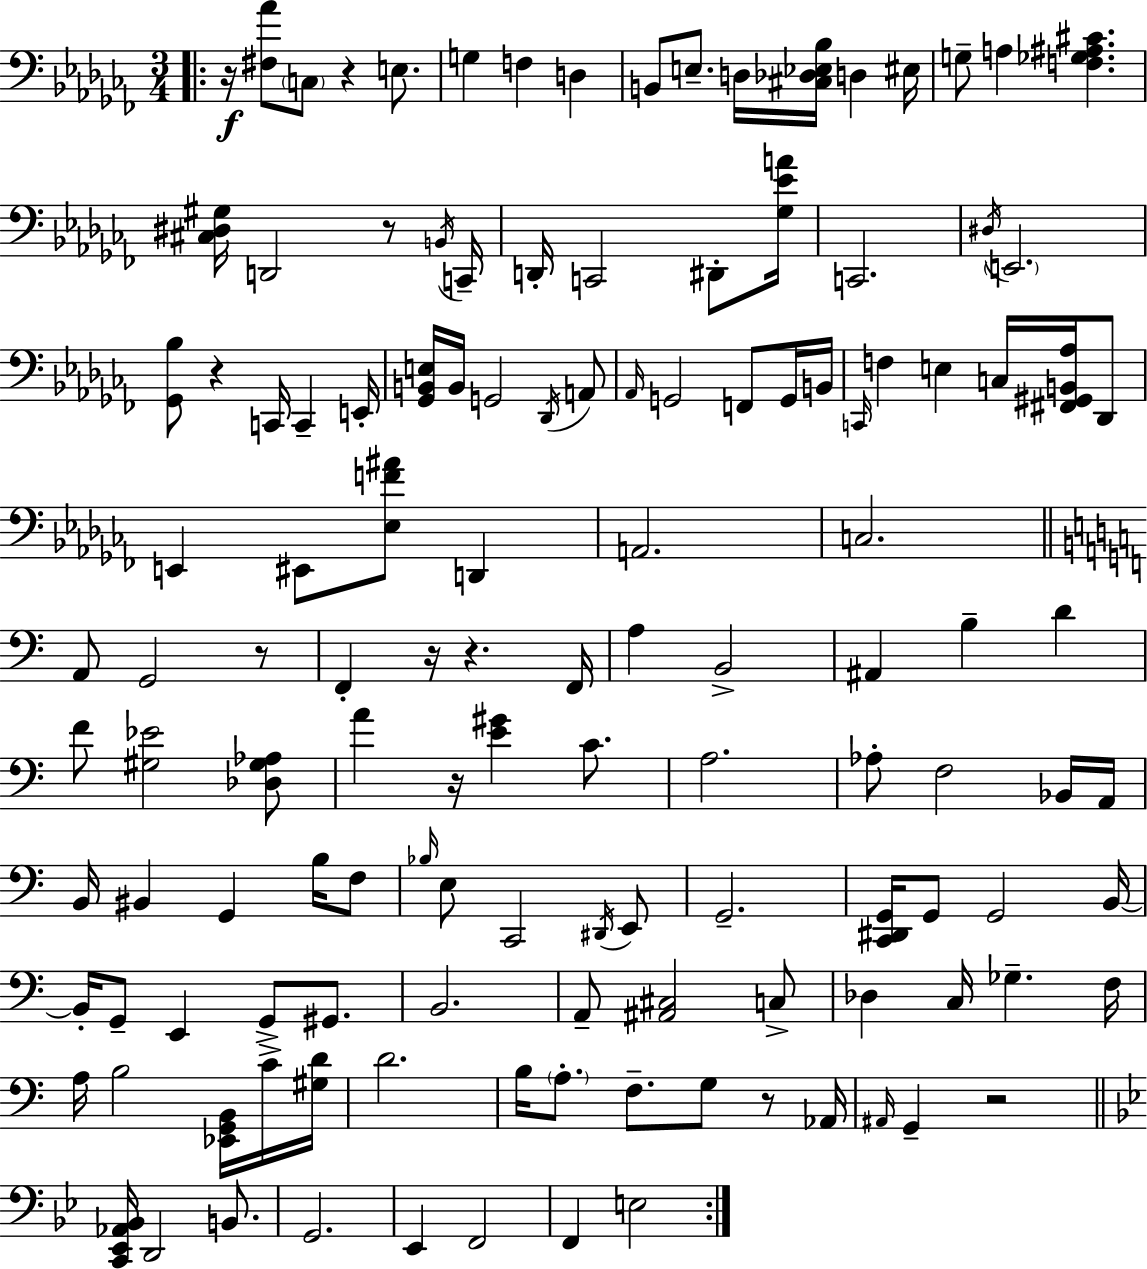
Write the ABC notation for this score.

X:1
T:
M:3/4
L:1/8
K:Abm clef=bass
|: !f!z/2 [^F,A] =C, z2 =E,3/2 | =G,2 =F,2 =D,2 | =B,, !tenuto!=E,3/2 =D,/2 [^C,_D,_E,_B,]/2 =D,2 ^E,/2 | !tenuto!=G, =A,2 [=F,_G,^A,^C]3 |
[^C,^D,^G,]/2 =D,,4 z {/=B,,/2} !tenuto!=C,,/2 | .=D,,/2 =C,,4 .^D,, [G,E=A]/2 | =C,,6 | {/^D,/2} =E,,6 |
[G,,B,] z2 =C,,/2 !tenuto!=C,,2 .=E,,/2 | [G,,=B,,=E,]/2 =B,,/2 =G,,4 {/D,,/2} =A,, | {A,,/2} =G,,4 =F,, =G,,/2 =B,,/2 | {=C,,/2} =F,2 =E,2 =C,/2 [^F,,^G,,=B,,A,]/2 D,, |
=E,,2 ^E,, [_E,=F^A] =D,,2 | =A,,6 | =C,6 ||
K:C clef=bass
A,, G,,4 z | .F,,2 z/2 z3 F,,/2 | A,2 !accent!B,,4 | ^A,,2 !tenuto!B,2 D2 |
F [^G,_E]4 [_D,^G,_A,] | A2 z/2 [E^G]2 C3/2 | A,6 | ._A, F,4 _B,,/2 =A,,/2 |
B,,/2 ^B,,2 G,,2 =B,/2 F, | {_B,/2} E, C,,4 {/^D,,/2} E,, | !tenuto!G,,6 | [C,,^D,,G,,]/2 G,, G,,4 B,,/2- |
.B,,/2 !tenuto!G,, E,,2 !accent!G,, ^G,,3/2 | B,,6 | !tenuto!A,, [^A,,^C,]4 !accent!=C, | _D,2 C,/2 !tenuto!_G,3 F,/2 |
A,/2 B,4 [_E,,G,,B,,]/2 !accent!C/2 [^G,D]/2 | D6 | B,/2 .A,3/2 !tenuto!F,3/2 G, z _A,,/2 | {^A,,/2} !tenuto!G,,2 z4 ||
K:Bb clef=bass
[C,,E,,_A,,B,,]/2 D,,4 =B,,3/2 | G,,6 | E,,2 F,,4 | F,,2 =E,4 :|